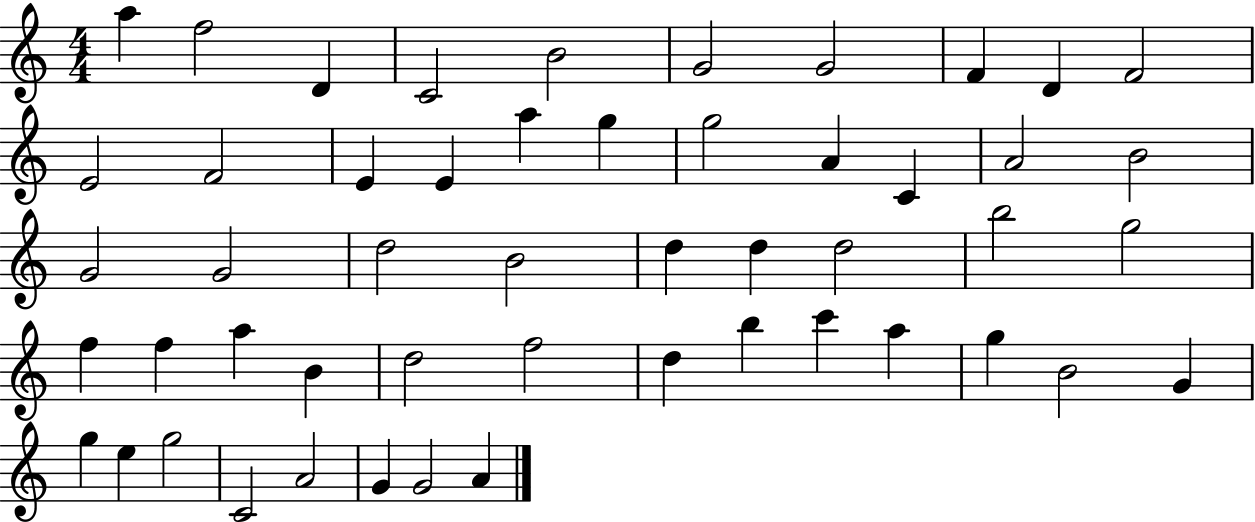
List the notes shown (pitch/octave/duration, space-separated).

A5/q F5/h D4/q C4/h B4/h G4/h G4/h F4/q D4/q F4/h E4/h F4/h E4/q E4/q A5/q G5/q G5/h A4/q C4/q A4/h B4/h G4/h G4/h D5/h B4/h D5/q D5/q D5/h B5/h G5/h F5/q F5/q A5/q B4/q D5/h F5/h D5/q B5/q C6/q A5/q G5/q B4/h G4/q G5/q E5/q G5/h C4/h A4/h G4/q G4/h A4/q